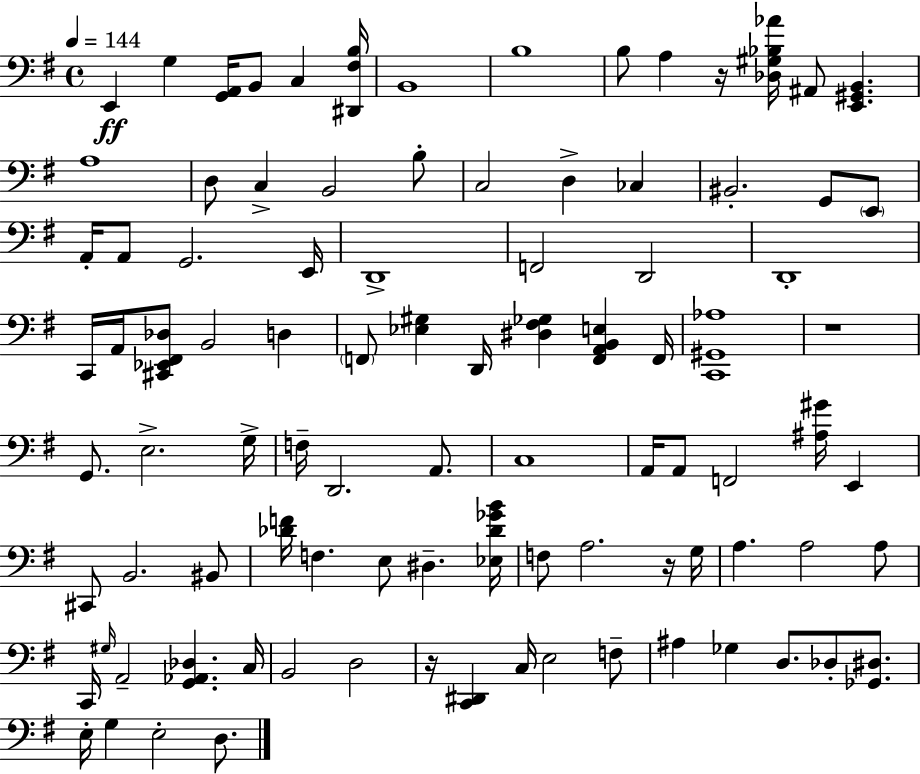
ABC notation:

X:1
T:
M:C
L:1/8
Q:1/4=144
K:G clef=bass
!ff!E,,2 G,2 [G,,A,,]/2 B,, C,2 [^D,,F,B,]/2 | B,,8 | B,8 | B, A,2 z/2 [_D,^G,_B,_A]/2 ^A,, [E,,^G,,=B,,]3 |
A,8 | D, !accent!C,2 B,,4 .B, | C,4 !accent!D,2 _C,2 | .^B,,6 G,, E,, |
.A,,/2 A,, G,,6 E,,/2 | !accent!D,,8 | =F,,4 D,,4 | .D,,8 |
C,,/2 A,,/2 [^C,,_E,,F,,_D,] B,,4 =D,2 | =F,, [_E,^G,]2 D,,/2 [^D,^F,_G,]2 [=F,,A,,B,,=E,]2 =F,,/2 | [C,,^G,,_A,]8 | z8 |
G,,3/2 !accent!E,6 !accent!G,/2 | !tenuto!=F,/2 D,,6 A,,3/2 | C,8 | A,,/2 A,, =F,,4 [^A,^G]/2 E,,2 |
^C,, B,,6 ^B,, | [_D=F]/2 =F,3 E, !tenuto!^D,3 [_E,_D_GB]/2 | =F, A,6 z/2 G,/2 | A,3 A,4 A, |
C,,/2 {^G,/2} !tenuto!A,,4 [=G,,_A,,_D,]3 C,/2 | B,,4 D,4 | z/2 [C,,^D,,]2 C,/2 E,4 !tenuto!=F, | ^A,2 _G,2 D,3/2 ._D, [_G,,^D,]3/2 |
.E,/2 G,2 .E,4 D,3/2 |]